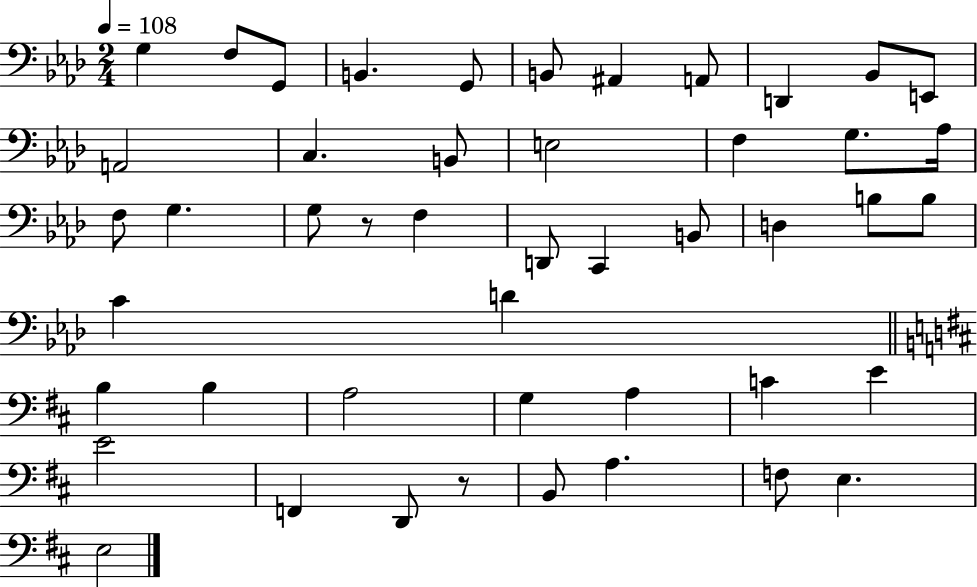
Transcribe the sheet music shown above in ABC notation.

X:1
T:
M:2/4
L:1/8
Q:1/4=108
K:Ab clef=bass
G,2 F, G,, | =B,,3 G,, | =B,, ^A,,2 =A,, | =D,,2 B,, =E,, |
=A,,4 | C,3 =B,, | =E,4 | F,2 G,3/2 A,/2 |
F, G,3 | G, z F,2 | =D,, C,,2 =B,, | =D,2 =B, =B, |
C2 =D2 ||
K:D clef=bass
B,2 B,2 | A,4 | G,2 A,2 | =C2 E2 |
E4 | =F,,2 D,, z | B,, A,3 | =F, E,3 |
E,4 |]